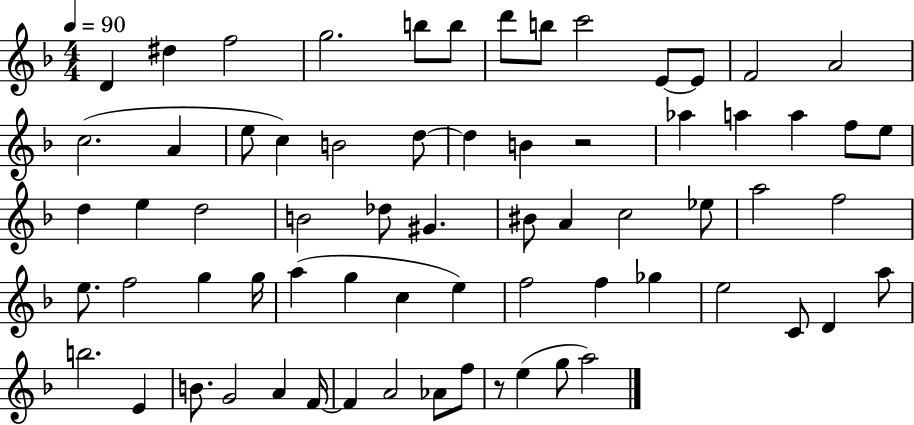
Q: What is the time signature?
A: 4/4